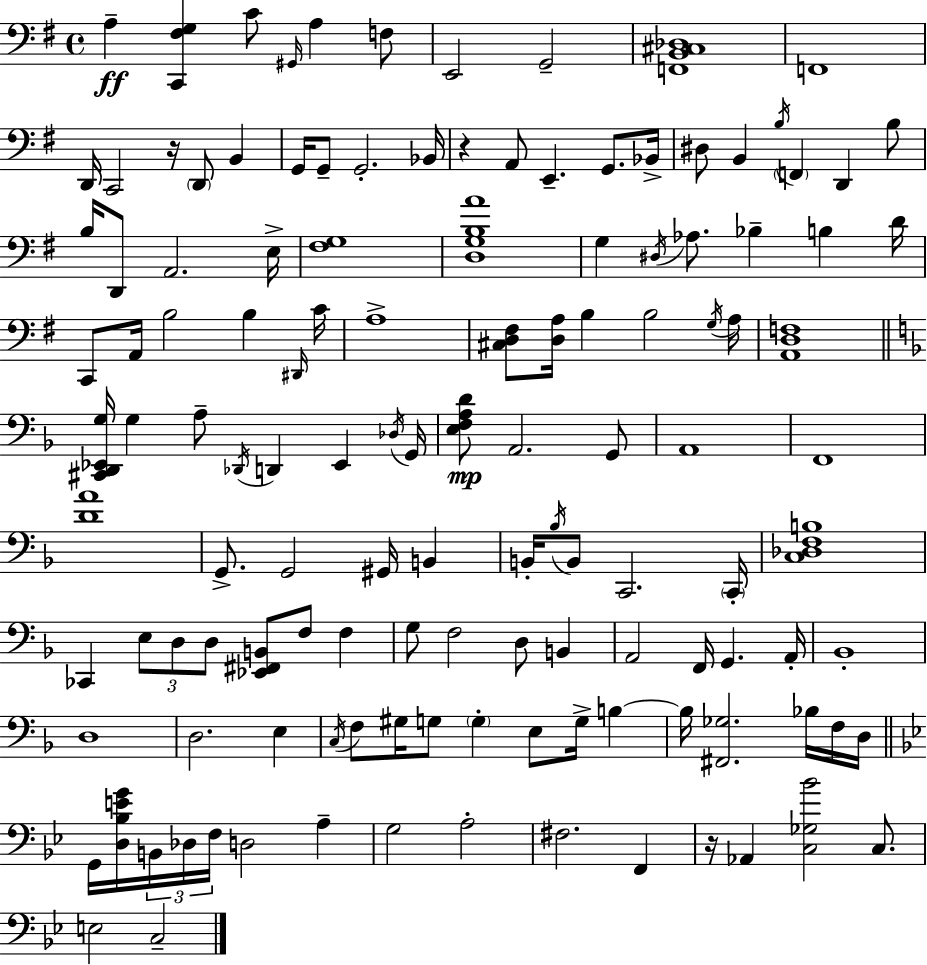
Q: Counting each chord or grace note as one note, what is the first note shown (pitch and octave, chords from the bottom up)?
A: A3